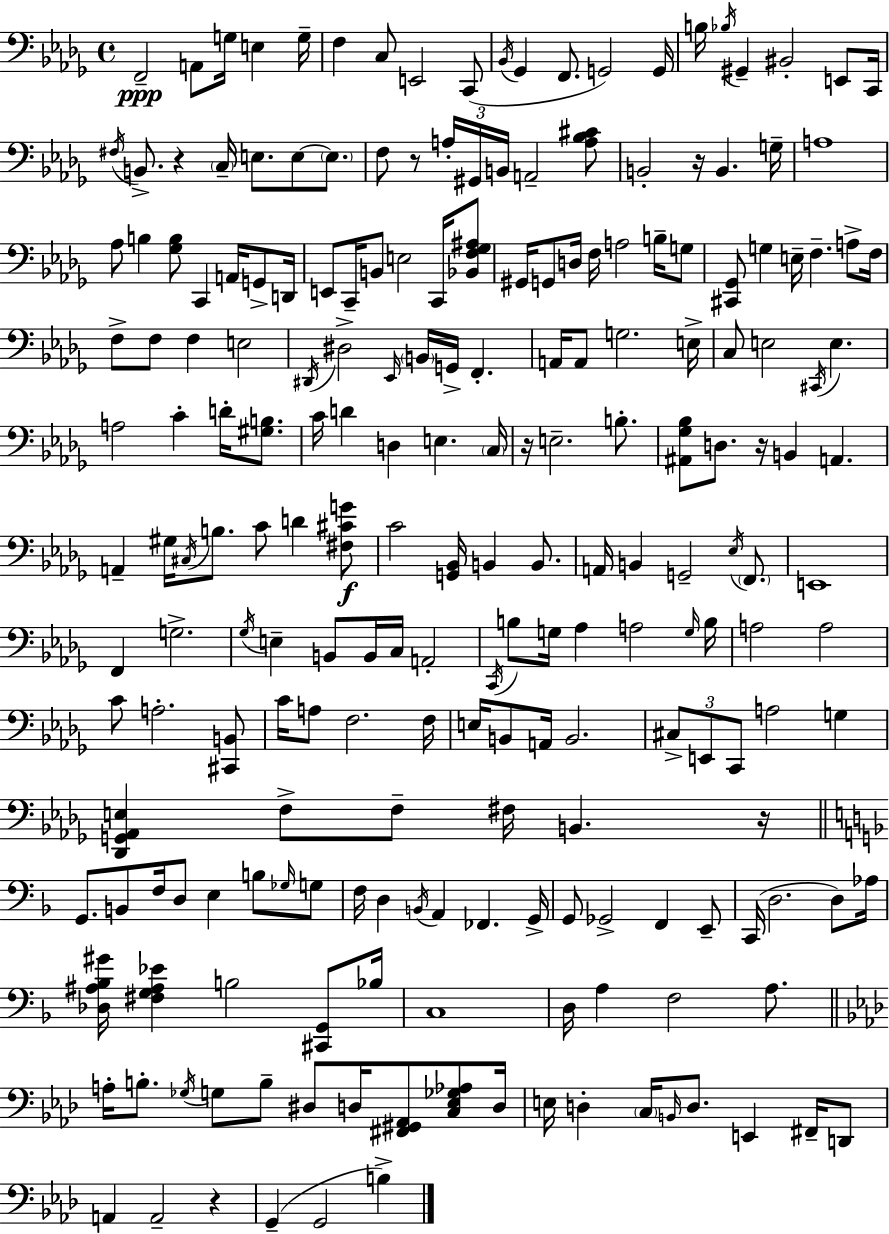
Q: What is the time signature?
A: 4/4